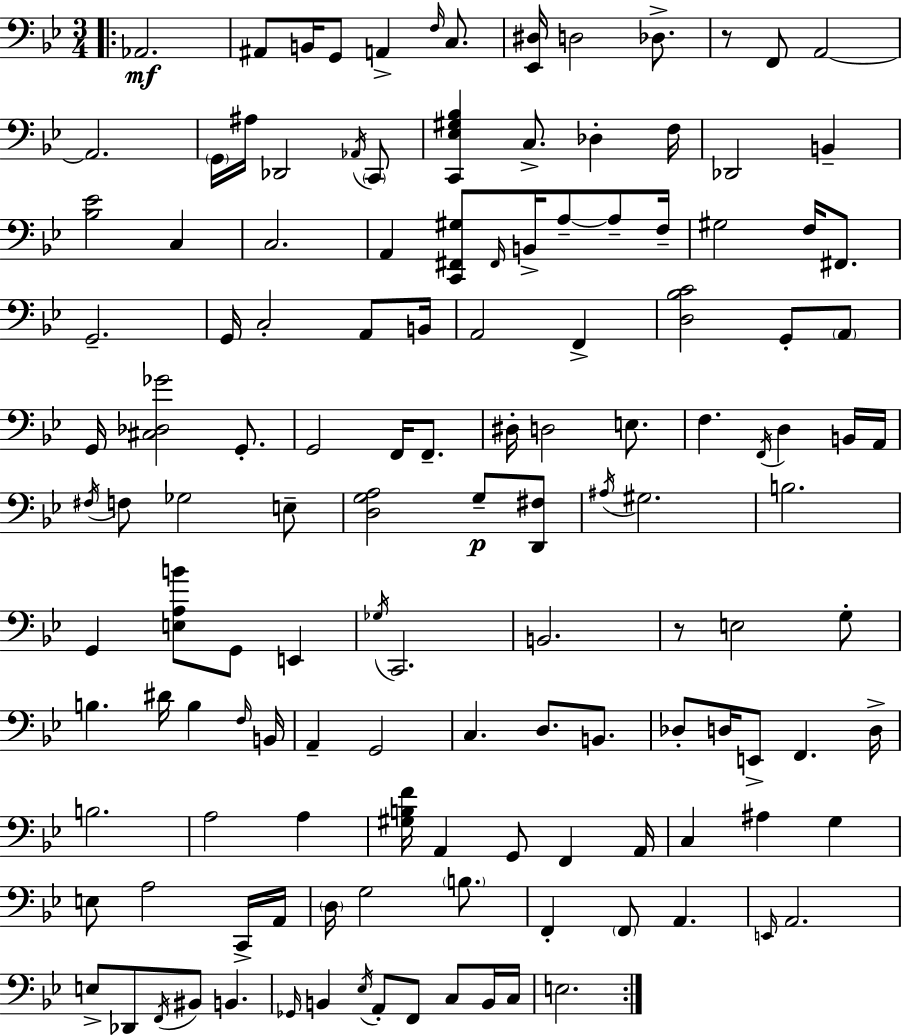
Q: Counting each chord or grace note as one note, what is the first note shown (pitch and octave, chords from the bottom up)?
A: Ab2